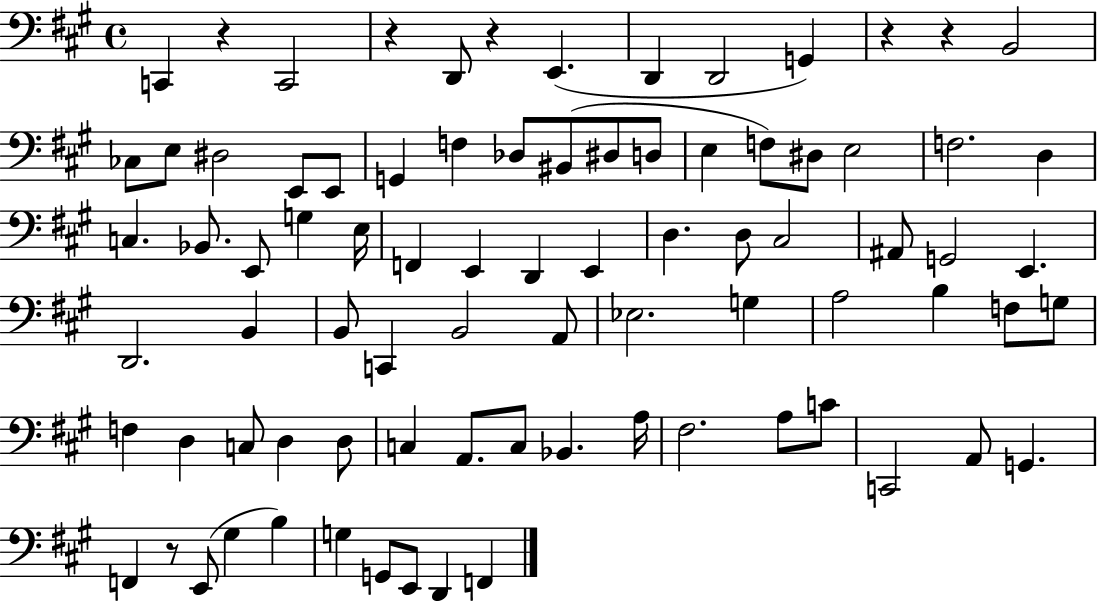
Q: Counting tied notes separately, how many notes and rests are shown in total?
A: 83